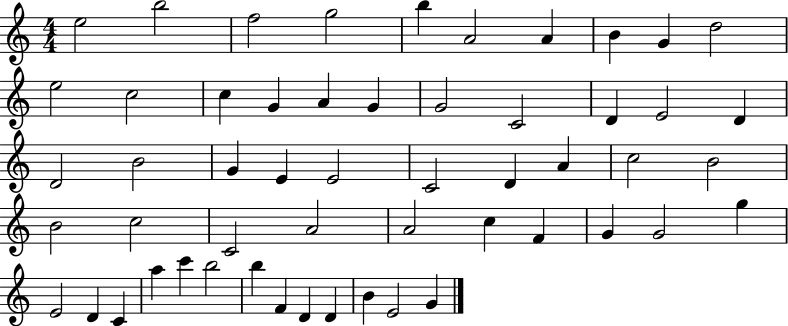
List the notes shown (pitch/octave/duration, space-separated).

E5/h B5/h F5/h G5/h B5/q A4/h A4/q B4/q G4/q D5/h E5/h C5/h C5/q G4/q A4/q G4/q G4/h C4/h D4/q E4/h D4/q D4/h B4/h G4/q E4/q E4/h C4/h D4/q A4/q C5/h B4/h B4/h C5/h C4/h A4/h A4/h C5/q F4/q G4/q G4/h G5/q E4/h D4/q C4/q A5/q C6/q B5/h B5/q F4/q D4/q D4/q B4/q E4/h G4/q